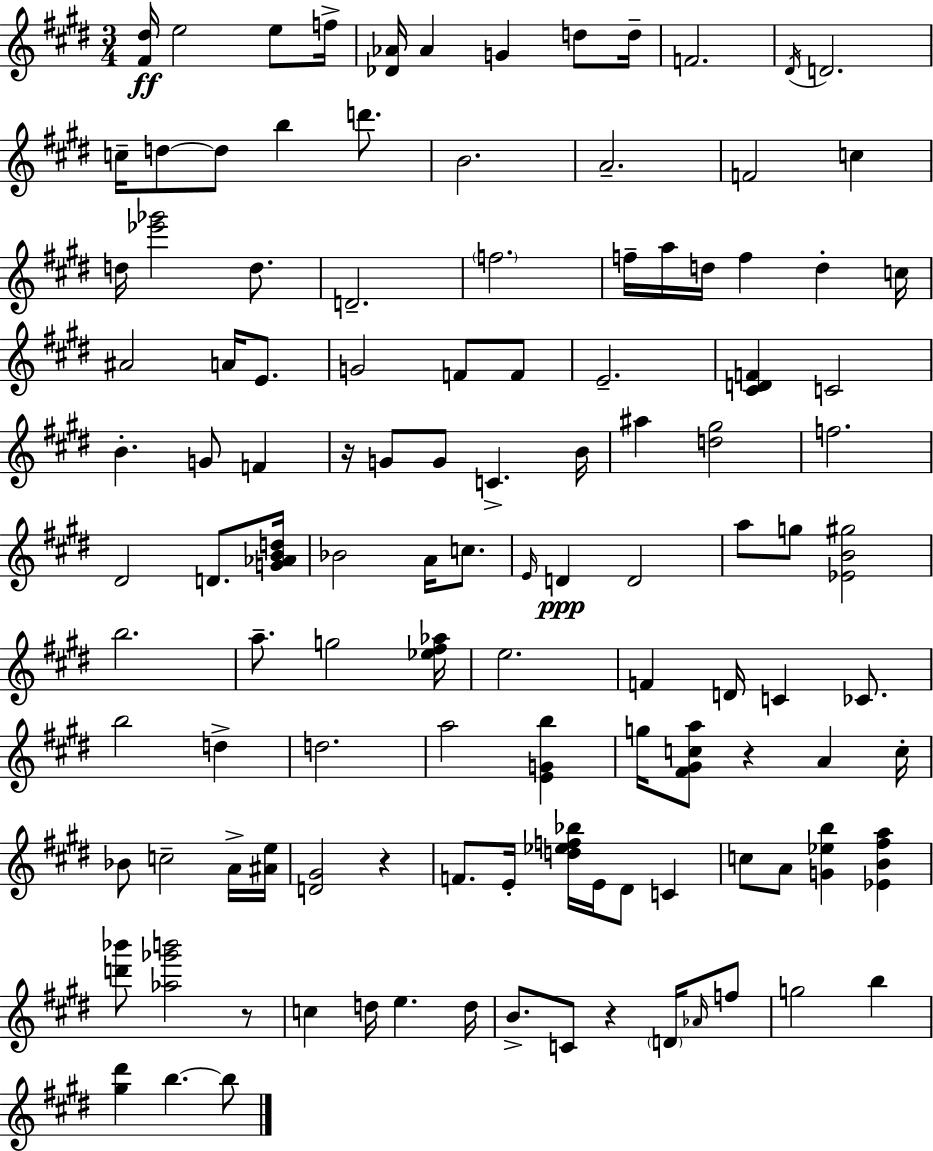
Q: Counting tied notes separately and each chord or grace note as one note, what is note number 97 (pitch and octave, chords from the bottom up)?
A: [D6,Bb6]